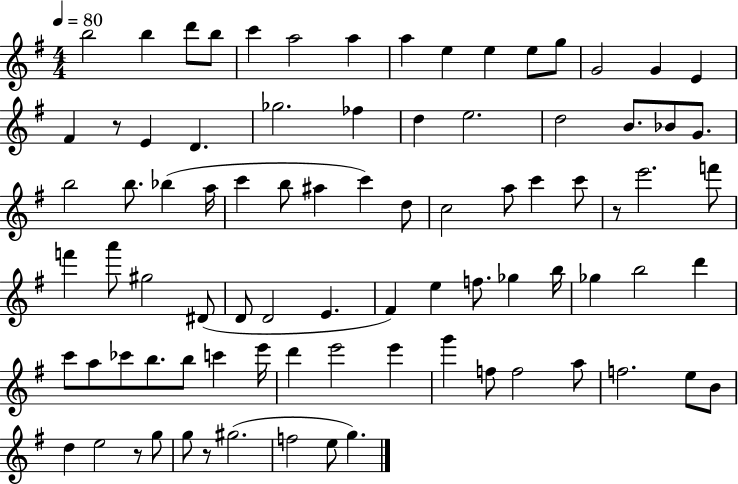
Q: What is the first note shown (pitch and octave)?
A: B5